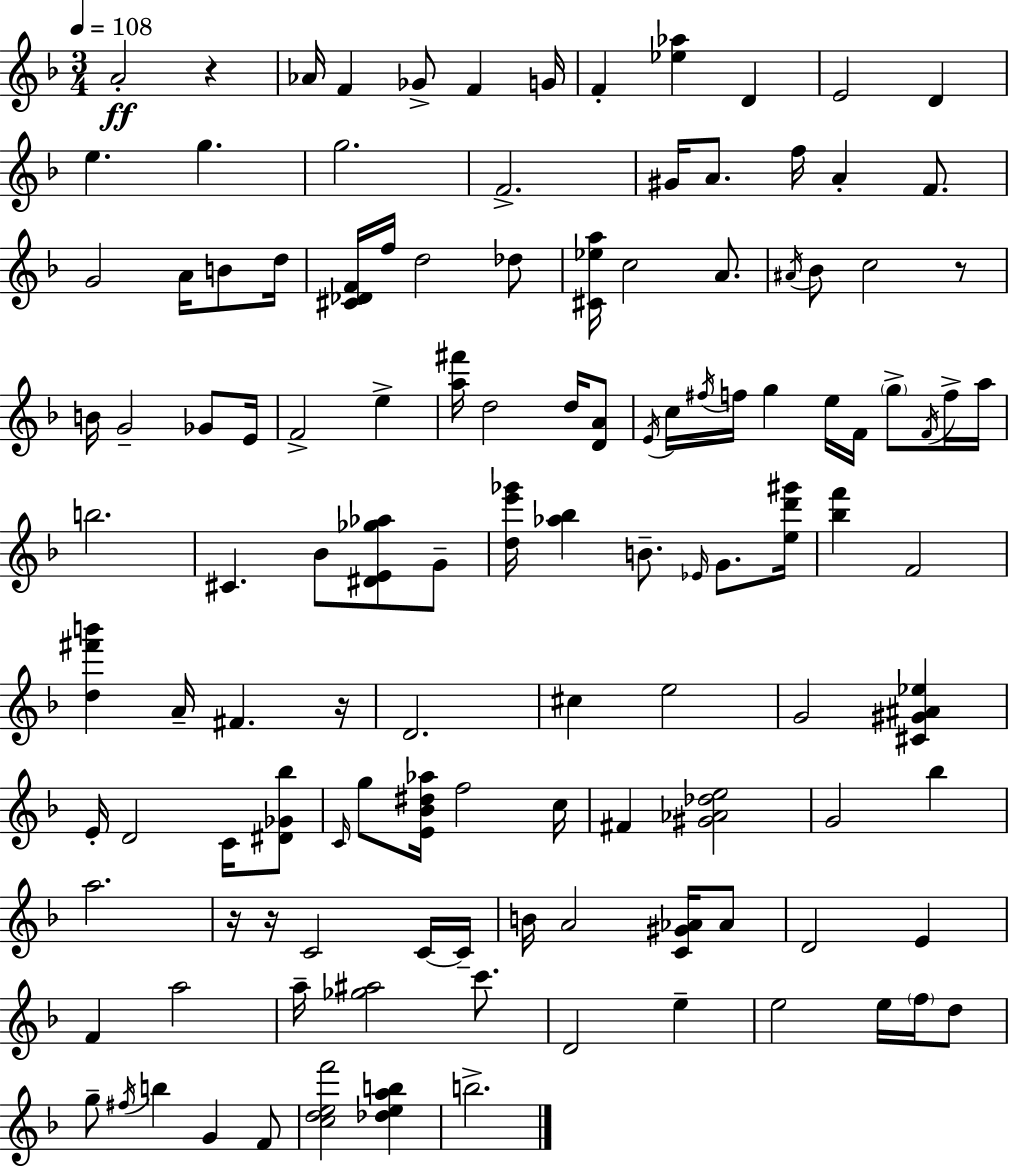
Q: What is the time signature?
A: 3/4